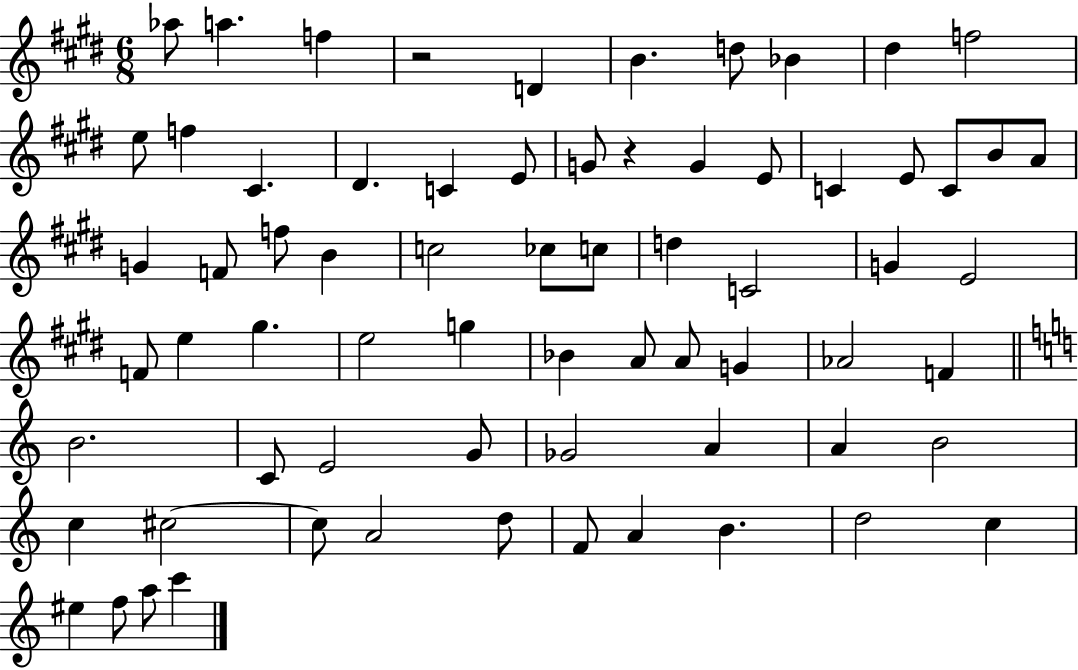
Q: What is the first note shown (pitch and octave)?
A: Ab5